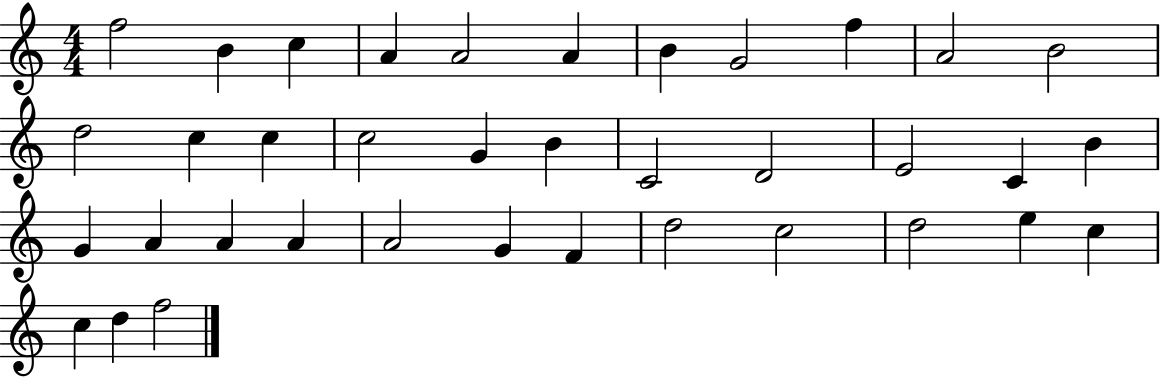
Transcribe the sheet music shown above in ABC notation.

X:1
T:
M:4/4
L:1/8
K:C
f4 B2 c2 | A2 A4 A2 | B2 G4 f2 | A4 B4 |
d4 c2 c2 | c4 G2 B2 | C4 D4 | E4 C2 B2 |
G2 A2 A2 A2 | A4 G2 F2 | d4 c4 | d4 e2 c2 |
c2 d2 f4 |]